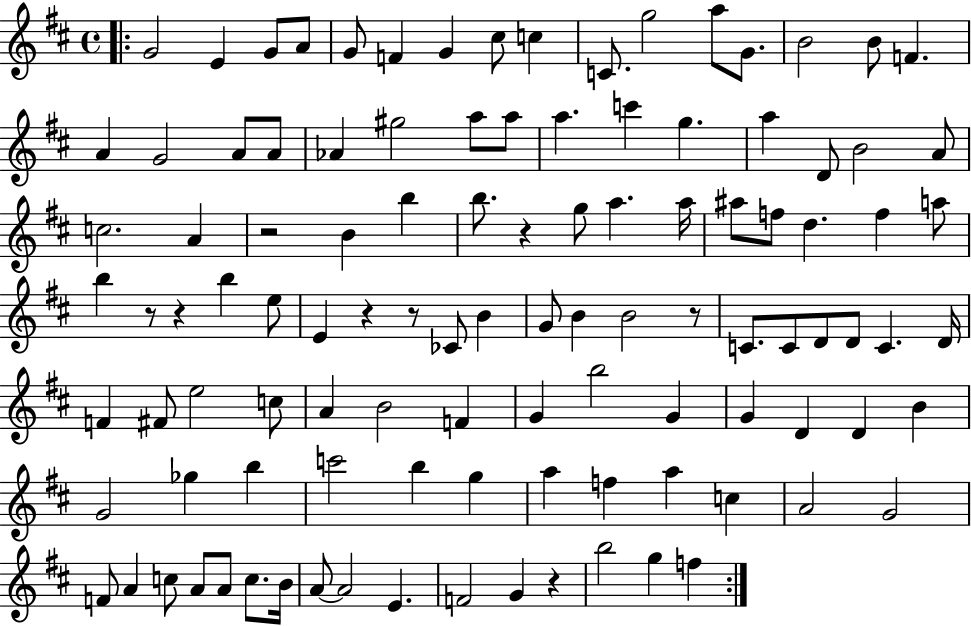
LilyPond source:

{
  \clef treble
  \time 4/4
  \defaultTimeSignature
  \key d \major
  \repeat volta 2 { \bar ".|:" g'2 e'4 g'8 a'8 | g'8 f'4 g'4 cis''8 c''4 | c'8. g''2 a''8 g'8. | b'2 b'8 f'4. | \break a'4 g'2 a'8 a'8 | aes'4 gis''2 a''8 a''8 | a''4. c'''4 g''4. | a''4 d'8 b'2 a'8 | \break c''2. a'4 | r2 b'4 b''4 | b''8. r4 g''8 a''4. a''16 | ais''8 f''8 d''4. f''4 a''8 | \break b''4 r8 r4 b''4 e''8 | e'4 r4 r8 ces'8 b'4 | g'8 b'4 b'2 r8 | c'8. c'8 d'8 d'8 c'4. d'16 | \break f'4 fis'8 e''2 c''8 | a'4 b'2 f'4 | g'4 b''2 g'4 | g'4 d'4 d'4 b'4 | \break g'2 ges''4 b''4 | c'''2 b''4 g''4 | a''4 f''4 a''4 c''4 | a'2 g'2 | \break f'8 a'4 c''8 a'8 a'8 c''8. b'16 | a'8~ a'2 e'4. | f'2 g'4 r4 | b''2 g''4 f''4 | \break }
}